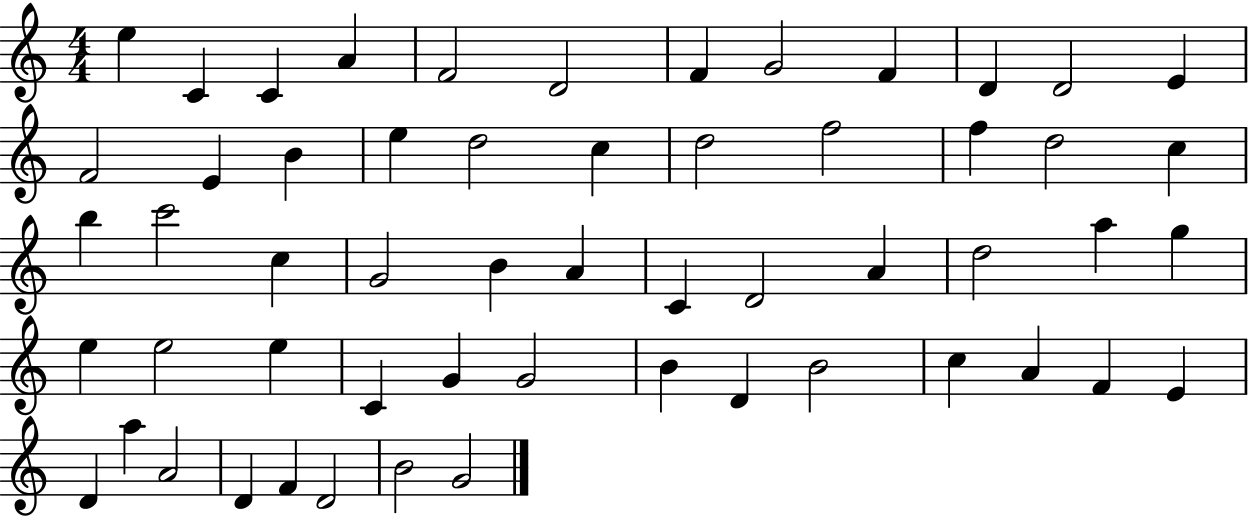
{
  \clef treble
  \numericTimeSignature
  \time 4/4
  \key c \major
  e''4 c'4 c'4 a'4 | f'2 d'2 | f'4 g'2 f'4 | d'4 d'2 e'4 | \break f'2 e'4 b'4 | e''4 d''2 c''4 | d''2 f''2 | f''4 d''2 c''4 | \break b''4 c'''2 c''4 | g'2 b'4 a'4 | c'4 d'2 a'4 | d''2 a''4 g''4 | \break e''4 e''2 e''4 | c'4 g'4 g'2 | b'4 d'4 b'2 | c''4 a'4 f'4 e'4 | \break d'4 a''4 a'2 | d'4 f'4 d'2 | b'2 g'2 | \bar "|."
}